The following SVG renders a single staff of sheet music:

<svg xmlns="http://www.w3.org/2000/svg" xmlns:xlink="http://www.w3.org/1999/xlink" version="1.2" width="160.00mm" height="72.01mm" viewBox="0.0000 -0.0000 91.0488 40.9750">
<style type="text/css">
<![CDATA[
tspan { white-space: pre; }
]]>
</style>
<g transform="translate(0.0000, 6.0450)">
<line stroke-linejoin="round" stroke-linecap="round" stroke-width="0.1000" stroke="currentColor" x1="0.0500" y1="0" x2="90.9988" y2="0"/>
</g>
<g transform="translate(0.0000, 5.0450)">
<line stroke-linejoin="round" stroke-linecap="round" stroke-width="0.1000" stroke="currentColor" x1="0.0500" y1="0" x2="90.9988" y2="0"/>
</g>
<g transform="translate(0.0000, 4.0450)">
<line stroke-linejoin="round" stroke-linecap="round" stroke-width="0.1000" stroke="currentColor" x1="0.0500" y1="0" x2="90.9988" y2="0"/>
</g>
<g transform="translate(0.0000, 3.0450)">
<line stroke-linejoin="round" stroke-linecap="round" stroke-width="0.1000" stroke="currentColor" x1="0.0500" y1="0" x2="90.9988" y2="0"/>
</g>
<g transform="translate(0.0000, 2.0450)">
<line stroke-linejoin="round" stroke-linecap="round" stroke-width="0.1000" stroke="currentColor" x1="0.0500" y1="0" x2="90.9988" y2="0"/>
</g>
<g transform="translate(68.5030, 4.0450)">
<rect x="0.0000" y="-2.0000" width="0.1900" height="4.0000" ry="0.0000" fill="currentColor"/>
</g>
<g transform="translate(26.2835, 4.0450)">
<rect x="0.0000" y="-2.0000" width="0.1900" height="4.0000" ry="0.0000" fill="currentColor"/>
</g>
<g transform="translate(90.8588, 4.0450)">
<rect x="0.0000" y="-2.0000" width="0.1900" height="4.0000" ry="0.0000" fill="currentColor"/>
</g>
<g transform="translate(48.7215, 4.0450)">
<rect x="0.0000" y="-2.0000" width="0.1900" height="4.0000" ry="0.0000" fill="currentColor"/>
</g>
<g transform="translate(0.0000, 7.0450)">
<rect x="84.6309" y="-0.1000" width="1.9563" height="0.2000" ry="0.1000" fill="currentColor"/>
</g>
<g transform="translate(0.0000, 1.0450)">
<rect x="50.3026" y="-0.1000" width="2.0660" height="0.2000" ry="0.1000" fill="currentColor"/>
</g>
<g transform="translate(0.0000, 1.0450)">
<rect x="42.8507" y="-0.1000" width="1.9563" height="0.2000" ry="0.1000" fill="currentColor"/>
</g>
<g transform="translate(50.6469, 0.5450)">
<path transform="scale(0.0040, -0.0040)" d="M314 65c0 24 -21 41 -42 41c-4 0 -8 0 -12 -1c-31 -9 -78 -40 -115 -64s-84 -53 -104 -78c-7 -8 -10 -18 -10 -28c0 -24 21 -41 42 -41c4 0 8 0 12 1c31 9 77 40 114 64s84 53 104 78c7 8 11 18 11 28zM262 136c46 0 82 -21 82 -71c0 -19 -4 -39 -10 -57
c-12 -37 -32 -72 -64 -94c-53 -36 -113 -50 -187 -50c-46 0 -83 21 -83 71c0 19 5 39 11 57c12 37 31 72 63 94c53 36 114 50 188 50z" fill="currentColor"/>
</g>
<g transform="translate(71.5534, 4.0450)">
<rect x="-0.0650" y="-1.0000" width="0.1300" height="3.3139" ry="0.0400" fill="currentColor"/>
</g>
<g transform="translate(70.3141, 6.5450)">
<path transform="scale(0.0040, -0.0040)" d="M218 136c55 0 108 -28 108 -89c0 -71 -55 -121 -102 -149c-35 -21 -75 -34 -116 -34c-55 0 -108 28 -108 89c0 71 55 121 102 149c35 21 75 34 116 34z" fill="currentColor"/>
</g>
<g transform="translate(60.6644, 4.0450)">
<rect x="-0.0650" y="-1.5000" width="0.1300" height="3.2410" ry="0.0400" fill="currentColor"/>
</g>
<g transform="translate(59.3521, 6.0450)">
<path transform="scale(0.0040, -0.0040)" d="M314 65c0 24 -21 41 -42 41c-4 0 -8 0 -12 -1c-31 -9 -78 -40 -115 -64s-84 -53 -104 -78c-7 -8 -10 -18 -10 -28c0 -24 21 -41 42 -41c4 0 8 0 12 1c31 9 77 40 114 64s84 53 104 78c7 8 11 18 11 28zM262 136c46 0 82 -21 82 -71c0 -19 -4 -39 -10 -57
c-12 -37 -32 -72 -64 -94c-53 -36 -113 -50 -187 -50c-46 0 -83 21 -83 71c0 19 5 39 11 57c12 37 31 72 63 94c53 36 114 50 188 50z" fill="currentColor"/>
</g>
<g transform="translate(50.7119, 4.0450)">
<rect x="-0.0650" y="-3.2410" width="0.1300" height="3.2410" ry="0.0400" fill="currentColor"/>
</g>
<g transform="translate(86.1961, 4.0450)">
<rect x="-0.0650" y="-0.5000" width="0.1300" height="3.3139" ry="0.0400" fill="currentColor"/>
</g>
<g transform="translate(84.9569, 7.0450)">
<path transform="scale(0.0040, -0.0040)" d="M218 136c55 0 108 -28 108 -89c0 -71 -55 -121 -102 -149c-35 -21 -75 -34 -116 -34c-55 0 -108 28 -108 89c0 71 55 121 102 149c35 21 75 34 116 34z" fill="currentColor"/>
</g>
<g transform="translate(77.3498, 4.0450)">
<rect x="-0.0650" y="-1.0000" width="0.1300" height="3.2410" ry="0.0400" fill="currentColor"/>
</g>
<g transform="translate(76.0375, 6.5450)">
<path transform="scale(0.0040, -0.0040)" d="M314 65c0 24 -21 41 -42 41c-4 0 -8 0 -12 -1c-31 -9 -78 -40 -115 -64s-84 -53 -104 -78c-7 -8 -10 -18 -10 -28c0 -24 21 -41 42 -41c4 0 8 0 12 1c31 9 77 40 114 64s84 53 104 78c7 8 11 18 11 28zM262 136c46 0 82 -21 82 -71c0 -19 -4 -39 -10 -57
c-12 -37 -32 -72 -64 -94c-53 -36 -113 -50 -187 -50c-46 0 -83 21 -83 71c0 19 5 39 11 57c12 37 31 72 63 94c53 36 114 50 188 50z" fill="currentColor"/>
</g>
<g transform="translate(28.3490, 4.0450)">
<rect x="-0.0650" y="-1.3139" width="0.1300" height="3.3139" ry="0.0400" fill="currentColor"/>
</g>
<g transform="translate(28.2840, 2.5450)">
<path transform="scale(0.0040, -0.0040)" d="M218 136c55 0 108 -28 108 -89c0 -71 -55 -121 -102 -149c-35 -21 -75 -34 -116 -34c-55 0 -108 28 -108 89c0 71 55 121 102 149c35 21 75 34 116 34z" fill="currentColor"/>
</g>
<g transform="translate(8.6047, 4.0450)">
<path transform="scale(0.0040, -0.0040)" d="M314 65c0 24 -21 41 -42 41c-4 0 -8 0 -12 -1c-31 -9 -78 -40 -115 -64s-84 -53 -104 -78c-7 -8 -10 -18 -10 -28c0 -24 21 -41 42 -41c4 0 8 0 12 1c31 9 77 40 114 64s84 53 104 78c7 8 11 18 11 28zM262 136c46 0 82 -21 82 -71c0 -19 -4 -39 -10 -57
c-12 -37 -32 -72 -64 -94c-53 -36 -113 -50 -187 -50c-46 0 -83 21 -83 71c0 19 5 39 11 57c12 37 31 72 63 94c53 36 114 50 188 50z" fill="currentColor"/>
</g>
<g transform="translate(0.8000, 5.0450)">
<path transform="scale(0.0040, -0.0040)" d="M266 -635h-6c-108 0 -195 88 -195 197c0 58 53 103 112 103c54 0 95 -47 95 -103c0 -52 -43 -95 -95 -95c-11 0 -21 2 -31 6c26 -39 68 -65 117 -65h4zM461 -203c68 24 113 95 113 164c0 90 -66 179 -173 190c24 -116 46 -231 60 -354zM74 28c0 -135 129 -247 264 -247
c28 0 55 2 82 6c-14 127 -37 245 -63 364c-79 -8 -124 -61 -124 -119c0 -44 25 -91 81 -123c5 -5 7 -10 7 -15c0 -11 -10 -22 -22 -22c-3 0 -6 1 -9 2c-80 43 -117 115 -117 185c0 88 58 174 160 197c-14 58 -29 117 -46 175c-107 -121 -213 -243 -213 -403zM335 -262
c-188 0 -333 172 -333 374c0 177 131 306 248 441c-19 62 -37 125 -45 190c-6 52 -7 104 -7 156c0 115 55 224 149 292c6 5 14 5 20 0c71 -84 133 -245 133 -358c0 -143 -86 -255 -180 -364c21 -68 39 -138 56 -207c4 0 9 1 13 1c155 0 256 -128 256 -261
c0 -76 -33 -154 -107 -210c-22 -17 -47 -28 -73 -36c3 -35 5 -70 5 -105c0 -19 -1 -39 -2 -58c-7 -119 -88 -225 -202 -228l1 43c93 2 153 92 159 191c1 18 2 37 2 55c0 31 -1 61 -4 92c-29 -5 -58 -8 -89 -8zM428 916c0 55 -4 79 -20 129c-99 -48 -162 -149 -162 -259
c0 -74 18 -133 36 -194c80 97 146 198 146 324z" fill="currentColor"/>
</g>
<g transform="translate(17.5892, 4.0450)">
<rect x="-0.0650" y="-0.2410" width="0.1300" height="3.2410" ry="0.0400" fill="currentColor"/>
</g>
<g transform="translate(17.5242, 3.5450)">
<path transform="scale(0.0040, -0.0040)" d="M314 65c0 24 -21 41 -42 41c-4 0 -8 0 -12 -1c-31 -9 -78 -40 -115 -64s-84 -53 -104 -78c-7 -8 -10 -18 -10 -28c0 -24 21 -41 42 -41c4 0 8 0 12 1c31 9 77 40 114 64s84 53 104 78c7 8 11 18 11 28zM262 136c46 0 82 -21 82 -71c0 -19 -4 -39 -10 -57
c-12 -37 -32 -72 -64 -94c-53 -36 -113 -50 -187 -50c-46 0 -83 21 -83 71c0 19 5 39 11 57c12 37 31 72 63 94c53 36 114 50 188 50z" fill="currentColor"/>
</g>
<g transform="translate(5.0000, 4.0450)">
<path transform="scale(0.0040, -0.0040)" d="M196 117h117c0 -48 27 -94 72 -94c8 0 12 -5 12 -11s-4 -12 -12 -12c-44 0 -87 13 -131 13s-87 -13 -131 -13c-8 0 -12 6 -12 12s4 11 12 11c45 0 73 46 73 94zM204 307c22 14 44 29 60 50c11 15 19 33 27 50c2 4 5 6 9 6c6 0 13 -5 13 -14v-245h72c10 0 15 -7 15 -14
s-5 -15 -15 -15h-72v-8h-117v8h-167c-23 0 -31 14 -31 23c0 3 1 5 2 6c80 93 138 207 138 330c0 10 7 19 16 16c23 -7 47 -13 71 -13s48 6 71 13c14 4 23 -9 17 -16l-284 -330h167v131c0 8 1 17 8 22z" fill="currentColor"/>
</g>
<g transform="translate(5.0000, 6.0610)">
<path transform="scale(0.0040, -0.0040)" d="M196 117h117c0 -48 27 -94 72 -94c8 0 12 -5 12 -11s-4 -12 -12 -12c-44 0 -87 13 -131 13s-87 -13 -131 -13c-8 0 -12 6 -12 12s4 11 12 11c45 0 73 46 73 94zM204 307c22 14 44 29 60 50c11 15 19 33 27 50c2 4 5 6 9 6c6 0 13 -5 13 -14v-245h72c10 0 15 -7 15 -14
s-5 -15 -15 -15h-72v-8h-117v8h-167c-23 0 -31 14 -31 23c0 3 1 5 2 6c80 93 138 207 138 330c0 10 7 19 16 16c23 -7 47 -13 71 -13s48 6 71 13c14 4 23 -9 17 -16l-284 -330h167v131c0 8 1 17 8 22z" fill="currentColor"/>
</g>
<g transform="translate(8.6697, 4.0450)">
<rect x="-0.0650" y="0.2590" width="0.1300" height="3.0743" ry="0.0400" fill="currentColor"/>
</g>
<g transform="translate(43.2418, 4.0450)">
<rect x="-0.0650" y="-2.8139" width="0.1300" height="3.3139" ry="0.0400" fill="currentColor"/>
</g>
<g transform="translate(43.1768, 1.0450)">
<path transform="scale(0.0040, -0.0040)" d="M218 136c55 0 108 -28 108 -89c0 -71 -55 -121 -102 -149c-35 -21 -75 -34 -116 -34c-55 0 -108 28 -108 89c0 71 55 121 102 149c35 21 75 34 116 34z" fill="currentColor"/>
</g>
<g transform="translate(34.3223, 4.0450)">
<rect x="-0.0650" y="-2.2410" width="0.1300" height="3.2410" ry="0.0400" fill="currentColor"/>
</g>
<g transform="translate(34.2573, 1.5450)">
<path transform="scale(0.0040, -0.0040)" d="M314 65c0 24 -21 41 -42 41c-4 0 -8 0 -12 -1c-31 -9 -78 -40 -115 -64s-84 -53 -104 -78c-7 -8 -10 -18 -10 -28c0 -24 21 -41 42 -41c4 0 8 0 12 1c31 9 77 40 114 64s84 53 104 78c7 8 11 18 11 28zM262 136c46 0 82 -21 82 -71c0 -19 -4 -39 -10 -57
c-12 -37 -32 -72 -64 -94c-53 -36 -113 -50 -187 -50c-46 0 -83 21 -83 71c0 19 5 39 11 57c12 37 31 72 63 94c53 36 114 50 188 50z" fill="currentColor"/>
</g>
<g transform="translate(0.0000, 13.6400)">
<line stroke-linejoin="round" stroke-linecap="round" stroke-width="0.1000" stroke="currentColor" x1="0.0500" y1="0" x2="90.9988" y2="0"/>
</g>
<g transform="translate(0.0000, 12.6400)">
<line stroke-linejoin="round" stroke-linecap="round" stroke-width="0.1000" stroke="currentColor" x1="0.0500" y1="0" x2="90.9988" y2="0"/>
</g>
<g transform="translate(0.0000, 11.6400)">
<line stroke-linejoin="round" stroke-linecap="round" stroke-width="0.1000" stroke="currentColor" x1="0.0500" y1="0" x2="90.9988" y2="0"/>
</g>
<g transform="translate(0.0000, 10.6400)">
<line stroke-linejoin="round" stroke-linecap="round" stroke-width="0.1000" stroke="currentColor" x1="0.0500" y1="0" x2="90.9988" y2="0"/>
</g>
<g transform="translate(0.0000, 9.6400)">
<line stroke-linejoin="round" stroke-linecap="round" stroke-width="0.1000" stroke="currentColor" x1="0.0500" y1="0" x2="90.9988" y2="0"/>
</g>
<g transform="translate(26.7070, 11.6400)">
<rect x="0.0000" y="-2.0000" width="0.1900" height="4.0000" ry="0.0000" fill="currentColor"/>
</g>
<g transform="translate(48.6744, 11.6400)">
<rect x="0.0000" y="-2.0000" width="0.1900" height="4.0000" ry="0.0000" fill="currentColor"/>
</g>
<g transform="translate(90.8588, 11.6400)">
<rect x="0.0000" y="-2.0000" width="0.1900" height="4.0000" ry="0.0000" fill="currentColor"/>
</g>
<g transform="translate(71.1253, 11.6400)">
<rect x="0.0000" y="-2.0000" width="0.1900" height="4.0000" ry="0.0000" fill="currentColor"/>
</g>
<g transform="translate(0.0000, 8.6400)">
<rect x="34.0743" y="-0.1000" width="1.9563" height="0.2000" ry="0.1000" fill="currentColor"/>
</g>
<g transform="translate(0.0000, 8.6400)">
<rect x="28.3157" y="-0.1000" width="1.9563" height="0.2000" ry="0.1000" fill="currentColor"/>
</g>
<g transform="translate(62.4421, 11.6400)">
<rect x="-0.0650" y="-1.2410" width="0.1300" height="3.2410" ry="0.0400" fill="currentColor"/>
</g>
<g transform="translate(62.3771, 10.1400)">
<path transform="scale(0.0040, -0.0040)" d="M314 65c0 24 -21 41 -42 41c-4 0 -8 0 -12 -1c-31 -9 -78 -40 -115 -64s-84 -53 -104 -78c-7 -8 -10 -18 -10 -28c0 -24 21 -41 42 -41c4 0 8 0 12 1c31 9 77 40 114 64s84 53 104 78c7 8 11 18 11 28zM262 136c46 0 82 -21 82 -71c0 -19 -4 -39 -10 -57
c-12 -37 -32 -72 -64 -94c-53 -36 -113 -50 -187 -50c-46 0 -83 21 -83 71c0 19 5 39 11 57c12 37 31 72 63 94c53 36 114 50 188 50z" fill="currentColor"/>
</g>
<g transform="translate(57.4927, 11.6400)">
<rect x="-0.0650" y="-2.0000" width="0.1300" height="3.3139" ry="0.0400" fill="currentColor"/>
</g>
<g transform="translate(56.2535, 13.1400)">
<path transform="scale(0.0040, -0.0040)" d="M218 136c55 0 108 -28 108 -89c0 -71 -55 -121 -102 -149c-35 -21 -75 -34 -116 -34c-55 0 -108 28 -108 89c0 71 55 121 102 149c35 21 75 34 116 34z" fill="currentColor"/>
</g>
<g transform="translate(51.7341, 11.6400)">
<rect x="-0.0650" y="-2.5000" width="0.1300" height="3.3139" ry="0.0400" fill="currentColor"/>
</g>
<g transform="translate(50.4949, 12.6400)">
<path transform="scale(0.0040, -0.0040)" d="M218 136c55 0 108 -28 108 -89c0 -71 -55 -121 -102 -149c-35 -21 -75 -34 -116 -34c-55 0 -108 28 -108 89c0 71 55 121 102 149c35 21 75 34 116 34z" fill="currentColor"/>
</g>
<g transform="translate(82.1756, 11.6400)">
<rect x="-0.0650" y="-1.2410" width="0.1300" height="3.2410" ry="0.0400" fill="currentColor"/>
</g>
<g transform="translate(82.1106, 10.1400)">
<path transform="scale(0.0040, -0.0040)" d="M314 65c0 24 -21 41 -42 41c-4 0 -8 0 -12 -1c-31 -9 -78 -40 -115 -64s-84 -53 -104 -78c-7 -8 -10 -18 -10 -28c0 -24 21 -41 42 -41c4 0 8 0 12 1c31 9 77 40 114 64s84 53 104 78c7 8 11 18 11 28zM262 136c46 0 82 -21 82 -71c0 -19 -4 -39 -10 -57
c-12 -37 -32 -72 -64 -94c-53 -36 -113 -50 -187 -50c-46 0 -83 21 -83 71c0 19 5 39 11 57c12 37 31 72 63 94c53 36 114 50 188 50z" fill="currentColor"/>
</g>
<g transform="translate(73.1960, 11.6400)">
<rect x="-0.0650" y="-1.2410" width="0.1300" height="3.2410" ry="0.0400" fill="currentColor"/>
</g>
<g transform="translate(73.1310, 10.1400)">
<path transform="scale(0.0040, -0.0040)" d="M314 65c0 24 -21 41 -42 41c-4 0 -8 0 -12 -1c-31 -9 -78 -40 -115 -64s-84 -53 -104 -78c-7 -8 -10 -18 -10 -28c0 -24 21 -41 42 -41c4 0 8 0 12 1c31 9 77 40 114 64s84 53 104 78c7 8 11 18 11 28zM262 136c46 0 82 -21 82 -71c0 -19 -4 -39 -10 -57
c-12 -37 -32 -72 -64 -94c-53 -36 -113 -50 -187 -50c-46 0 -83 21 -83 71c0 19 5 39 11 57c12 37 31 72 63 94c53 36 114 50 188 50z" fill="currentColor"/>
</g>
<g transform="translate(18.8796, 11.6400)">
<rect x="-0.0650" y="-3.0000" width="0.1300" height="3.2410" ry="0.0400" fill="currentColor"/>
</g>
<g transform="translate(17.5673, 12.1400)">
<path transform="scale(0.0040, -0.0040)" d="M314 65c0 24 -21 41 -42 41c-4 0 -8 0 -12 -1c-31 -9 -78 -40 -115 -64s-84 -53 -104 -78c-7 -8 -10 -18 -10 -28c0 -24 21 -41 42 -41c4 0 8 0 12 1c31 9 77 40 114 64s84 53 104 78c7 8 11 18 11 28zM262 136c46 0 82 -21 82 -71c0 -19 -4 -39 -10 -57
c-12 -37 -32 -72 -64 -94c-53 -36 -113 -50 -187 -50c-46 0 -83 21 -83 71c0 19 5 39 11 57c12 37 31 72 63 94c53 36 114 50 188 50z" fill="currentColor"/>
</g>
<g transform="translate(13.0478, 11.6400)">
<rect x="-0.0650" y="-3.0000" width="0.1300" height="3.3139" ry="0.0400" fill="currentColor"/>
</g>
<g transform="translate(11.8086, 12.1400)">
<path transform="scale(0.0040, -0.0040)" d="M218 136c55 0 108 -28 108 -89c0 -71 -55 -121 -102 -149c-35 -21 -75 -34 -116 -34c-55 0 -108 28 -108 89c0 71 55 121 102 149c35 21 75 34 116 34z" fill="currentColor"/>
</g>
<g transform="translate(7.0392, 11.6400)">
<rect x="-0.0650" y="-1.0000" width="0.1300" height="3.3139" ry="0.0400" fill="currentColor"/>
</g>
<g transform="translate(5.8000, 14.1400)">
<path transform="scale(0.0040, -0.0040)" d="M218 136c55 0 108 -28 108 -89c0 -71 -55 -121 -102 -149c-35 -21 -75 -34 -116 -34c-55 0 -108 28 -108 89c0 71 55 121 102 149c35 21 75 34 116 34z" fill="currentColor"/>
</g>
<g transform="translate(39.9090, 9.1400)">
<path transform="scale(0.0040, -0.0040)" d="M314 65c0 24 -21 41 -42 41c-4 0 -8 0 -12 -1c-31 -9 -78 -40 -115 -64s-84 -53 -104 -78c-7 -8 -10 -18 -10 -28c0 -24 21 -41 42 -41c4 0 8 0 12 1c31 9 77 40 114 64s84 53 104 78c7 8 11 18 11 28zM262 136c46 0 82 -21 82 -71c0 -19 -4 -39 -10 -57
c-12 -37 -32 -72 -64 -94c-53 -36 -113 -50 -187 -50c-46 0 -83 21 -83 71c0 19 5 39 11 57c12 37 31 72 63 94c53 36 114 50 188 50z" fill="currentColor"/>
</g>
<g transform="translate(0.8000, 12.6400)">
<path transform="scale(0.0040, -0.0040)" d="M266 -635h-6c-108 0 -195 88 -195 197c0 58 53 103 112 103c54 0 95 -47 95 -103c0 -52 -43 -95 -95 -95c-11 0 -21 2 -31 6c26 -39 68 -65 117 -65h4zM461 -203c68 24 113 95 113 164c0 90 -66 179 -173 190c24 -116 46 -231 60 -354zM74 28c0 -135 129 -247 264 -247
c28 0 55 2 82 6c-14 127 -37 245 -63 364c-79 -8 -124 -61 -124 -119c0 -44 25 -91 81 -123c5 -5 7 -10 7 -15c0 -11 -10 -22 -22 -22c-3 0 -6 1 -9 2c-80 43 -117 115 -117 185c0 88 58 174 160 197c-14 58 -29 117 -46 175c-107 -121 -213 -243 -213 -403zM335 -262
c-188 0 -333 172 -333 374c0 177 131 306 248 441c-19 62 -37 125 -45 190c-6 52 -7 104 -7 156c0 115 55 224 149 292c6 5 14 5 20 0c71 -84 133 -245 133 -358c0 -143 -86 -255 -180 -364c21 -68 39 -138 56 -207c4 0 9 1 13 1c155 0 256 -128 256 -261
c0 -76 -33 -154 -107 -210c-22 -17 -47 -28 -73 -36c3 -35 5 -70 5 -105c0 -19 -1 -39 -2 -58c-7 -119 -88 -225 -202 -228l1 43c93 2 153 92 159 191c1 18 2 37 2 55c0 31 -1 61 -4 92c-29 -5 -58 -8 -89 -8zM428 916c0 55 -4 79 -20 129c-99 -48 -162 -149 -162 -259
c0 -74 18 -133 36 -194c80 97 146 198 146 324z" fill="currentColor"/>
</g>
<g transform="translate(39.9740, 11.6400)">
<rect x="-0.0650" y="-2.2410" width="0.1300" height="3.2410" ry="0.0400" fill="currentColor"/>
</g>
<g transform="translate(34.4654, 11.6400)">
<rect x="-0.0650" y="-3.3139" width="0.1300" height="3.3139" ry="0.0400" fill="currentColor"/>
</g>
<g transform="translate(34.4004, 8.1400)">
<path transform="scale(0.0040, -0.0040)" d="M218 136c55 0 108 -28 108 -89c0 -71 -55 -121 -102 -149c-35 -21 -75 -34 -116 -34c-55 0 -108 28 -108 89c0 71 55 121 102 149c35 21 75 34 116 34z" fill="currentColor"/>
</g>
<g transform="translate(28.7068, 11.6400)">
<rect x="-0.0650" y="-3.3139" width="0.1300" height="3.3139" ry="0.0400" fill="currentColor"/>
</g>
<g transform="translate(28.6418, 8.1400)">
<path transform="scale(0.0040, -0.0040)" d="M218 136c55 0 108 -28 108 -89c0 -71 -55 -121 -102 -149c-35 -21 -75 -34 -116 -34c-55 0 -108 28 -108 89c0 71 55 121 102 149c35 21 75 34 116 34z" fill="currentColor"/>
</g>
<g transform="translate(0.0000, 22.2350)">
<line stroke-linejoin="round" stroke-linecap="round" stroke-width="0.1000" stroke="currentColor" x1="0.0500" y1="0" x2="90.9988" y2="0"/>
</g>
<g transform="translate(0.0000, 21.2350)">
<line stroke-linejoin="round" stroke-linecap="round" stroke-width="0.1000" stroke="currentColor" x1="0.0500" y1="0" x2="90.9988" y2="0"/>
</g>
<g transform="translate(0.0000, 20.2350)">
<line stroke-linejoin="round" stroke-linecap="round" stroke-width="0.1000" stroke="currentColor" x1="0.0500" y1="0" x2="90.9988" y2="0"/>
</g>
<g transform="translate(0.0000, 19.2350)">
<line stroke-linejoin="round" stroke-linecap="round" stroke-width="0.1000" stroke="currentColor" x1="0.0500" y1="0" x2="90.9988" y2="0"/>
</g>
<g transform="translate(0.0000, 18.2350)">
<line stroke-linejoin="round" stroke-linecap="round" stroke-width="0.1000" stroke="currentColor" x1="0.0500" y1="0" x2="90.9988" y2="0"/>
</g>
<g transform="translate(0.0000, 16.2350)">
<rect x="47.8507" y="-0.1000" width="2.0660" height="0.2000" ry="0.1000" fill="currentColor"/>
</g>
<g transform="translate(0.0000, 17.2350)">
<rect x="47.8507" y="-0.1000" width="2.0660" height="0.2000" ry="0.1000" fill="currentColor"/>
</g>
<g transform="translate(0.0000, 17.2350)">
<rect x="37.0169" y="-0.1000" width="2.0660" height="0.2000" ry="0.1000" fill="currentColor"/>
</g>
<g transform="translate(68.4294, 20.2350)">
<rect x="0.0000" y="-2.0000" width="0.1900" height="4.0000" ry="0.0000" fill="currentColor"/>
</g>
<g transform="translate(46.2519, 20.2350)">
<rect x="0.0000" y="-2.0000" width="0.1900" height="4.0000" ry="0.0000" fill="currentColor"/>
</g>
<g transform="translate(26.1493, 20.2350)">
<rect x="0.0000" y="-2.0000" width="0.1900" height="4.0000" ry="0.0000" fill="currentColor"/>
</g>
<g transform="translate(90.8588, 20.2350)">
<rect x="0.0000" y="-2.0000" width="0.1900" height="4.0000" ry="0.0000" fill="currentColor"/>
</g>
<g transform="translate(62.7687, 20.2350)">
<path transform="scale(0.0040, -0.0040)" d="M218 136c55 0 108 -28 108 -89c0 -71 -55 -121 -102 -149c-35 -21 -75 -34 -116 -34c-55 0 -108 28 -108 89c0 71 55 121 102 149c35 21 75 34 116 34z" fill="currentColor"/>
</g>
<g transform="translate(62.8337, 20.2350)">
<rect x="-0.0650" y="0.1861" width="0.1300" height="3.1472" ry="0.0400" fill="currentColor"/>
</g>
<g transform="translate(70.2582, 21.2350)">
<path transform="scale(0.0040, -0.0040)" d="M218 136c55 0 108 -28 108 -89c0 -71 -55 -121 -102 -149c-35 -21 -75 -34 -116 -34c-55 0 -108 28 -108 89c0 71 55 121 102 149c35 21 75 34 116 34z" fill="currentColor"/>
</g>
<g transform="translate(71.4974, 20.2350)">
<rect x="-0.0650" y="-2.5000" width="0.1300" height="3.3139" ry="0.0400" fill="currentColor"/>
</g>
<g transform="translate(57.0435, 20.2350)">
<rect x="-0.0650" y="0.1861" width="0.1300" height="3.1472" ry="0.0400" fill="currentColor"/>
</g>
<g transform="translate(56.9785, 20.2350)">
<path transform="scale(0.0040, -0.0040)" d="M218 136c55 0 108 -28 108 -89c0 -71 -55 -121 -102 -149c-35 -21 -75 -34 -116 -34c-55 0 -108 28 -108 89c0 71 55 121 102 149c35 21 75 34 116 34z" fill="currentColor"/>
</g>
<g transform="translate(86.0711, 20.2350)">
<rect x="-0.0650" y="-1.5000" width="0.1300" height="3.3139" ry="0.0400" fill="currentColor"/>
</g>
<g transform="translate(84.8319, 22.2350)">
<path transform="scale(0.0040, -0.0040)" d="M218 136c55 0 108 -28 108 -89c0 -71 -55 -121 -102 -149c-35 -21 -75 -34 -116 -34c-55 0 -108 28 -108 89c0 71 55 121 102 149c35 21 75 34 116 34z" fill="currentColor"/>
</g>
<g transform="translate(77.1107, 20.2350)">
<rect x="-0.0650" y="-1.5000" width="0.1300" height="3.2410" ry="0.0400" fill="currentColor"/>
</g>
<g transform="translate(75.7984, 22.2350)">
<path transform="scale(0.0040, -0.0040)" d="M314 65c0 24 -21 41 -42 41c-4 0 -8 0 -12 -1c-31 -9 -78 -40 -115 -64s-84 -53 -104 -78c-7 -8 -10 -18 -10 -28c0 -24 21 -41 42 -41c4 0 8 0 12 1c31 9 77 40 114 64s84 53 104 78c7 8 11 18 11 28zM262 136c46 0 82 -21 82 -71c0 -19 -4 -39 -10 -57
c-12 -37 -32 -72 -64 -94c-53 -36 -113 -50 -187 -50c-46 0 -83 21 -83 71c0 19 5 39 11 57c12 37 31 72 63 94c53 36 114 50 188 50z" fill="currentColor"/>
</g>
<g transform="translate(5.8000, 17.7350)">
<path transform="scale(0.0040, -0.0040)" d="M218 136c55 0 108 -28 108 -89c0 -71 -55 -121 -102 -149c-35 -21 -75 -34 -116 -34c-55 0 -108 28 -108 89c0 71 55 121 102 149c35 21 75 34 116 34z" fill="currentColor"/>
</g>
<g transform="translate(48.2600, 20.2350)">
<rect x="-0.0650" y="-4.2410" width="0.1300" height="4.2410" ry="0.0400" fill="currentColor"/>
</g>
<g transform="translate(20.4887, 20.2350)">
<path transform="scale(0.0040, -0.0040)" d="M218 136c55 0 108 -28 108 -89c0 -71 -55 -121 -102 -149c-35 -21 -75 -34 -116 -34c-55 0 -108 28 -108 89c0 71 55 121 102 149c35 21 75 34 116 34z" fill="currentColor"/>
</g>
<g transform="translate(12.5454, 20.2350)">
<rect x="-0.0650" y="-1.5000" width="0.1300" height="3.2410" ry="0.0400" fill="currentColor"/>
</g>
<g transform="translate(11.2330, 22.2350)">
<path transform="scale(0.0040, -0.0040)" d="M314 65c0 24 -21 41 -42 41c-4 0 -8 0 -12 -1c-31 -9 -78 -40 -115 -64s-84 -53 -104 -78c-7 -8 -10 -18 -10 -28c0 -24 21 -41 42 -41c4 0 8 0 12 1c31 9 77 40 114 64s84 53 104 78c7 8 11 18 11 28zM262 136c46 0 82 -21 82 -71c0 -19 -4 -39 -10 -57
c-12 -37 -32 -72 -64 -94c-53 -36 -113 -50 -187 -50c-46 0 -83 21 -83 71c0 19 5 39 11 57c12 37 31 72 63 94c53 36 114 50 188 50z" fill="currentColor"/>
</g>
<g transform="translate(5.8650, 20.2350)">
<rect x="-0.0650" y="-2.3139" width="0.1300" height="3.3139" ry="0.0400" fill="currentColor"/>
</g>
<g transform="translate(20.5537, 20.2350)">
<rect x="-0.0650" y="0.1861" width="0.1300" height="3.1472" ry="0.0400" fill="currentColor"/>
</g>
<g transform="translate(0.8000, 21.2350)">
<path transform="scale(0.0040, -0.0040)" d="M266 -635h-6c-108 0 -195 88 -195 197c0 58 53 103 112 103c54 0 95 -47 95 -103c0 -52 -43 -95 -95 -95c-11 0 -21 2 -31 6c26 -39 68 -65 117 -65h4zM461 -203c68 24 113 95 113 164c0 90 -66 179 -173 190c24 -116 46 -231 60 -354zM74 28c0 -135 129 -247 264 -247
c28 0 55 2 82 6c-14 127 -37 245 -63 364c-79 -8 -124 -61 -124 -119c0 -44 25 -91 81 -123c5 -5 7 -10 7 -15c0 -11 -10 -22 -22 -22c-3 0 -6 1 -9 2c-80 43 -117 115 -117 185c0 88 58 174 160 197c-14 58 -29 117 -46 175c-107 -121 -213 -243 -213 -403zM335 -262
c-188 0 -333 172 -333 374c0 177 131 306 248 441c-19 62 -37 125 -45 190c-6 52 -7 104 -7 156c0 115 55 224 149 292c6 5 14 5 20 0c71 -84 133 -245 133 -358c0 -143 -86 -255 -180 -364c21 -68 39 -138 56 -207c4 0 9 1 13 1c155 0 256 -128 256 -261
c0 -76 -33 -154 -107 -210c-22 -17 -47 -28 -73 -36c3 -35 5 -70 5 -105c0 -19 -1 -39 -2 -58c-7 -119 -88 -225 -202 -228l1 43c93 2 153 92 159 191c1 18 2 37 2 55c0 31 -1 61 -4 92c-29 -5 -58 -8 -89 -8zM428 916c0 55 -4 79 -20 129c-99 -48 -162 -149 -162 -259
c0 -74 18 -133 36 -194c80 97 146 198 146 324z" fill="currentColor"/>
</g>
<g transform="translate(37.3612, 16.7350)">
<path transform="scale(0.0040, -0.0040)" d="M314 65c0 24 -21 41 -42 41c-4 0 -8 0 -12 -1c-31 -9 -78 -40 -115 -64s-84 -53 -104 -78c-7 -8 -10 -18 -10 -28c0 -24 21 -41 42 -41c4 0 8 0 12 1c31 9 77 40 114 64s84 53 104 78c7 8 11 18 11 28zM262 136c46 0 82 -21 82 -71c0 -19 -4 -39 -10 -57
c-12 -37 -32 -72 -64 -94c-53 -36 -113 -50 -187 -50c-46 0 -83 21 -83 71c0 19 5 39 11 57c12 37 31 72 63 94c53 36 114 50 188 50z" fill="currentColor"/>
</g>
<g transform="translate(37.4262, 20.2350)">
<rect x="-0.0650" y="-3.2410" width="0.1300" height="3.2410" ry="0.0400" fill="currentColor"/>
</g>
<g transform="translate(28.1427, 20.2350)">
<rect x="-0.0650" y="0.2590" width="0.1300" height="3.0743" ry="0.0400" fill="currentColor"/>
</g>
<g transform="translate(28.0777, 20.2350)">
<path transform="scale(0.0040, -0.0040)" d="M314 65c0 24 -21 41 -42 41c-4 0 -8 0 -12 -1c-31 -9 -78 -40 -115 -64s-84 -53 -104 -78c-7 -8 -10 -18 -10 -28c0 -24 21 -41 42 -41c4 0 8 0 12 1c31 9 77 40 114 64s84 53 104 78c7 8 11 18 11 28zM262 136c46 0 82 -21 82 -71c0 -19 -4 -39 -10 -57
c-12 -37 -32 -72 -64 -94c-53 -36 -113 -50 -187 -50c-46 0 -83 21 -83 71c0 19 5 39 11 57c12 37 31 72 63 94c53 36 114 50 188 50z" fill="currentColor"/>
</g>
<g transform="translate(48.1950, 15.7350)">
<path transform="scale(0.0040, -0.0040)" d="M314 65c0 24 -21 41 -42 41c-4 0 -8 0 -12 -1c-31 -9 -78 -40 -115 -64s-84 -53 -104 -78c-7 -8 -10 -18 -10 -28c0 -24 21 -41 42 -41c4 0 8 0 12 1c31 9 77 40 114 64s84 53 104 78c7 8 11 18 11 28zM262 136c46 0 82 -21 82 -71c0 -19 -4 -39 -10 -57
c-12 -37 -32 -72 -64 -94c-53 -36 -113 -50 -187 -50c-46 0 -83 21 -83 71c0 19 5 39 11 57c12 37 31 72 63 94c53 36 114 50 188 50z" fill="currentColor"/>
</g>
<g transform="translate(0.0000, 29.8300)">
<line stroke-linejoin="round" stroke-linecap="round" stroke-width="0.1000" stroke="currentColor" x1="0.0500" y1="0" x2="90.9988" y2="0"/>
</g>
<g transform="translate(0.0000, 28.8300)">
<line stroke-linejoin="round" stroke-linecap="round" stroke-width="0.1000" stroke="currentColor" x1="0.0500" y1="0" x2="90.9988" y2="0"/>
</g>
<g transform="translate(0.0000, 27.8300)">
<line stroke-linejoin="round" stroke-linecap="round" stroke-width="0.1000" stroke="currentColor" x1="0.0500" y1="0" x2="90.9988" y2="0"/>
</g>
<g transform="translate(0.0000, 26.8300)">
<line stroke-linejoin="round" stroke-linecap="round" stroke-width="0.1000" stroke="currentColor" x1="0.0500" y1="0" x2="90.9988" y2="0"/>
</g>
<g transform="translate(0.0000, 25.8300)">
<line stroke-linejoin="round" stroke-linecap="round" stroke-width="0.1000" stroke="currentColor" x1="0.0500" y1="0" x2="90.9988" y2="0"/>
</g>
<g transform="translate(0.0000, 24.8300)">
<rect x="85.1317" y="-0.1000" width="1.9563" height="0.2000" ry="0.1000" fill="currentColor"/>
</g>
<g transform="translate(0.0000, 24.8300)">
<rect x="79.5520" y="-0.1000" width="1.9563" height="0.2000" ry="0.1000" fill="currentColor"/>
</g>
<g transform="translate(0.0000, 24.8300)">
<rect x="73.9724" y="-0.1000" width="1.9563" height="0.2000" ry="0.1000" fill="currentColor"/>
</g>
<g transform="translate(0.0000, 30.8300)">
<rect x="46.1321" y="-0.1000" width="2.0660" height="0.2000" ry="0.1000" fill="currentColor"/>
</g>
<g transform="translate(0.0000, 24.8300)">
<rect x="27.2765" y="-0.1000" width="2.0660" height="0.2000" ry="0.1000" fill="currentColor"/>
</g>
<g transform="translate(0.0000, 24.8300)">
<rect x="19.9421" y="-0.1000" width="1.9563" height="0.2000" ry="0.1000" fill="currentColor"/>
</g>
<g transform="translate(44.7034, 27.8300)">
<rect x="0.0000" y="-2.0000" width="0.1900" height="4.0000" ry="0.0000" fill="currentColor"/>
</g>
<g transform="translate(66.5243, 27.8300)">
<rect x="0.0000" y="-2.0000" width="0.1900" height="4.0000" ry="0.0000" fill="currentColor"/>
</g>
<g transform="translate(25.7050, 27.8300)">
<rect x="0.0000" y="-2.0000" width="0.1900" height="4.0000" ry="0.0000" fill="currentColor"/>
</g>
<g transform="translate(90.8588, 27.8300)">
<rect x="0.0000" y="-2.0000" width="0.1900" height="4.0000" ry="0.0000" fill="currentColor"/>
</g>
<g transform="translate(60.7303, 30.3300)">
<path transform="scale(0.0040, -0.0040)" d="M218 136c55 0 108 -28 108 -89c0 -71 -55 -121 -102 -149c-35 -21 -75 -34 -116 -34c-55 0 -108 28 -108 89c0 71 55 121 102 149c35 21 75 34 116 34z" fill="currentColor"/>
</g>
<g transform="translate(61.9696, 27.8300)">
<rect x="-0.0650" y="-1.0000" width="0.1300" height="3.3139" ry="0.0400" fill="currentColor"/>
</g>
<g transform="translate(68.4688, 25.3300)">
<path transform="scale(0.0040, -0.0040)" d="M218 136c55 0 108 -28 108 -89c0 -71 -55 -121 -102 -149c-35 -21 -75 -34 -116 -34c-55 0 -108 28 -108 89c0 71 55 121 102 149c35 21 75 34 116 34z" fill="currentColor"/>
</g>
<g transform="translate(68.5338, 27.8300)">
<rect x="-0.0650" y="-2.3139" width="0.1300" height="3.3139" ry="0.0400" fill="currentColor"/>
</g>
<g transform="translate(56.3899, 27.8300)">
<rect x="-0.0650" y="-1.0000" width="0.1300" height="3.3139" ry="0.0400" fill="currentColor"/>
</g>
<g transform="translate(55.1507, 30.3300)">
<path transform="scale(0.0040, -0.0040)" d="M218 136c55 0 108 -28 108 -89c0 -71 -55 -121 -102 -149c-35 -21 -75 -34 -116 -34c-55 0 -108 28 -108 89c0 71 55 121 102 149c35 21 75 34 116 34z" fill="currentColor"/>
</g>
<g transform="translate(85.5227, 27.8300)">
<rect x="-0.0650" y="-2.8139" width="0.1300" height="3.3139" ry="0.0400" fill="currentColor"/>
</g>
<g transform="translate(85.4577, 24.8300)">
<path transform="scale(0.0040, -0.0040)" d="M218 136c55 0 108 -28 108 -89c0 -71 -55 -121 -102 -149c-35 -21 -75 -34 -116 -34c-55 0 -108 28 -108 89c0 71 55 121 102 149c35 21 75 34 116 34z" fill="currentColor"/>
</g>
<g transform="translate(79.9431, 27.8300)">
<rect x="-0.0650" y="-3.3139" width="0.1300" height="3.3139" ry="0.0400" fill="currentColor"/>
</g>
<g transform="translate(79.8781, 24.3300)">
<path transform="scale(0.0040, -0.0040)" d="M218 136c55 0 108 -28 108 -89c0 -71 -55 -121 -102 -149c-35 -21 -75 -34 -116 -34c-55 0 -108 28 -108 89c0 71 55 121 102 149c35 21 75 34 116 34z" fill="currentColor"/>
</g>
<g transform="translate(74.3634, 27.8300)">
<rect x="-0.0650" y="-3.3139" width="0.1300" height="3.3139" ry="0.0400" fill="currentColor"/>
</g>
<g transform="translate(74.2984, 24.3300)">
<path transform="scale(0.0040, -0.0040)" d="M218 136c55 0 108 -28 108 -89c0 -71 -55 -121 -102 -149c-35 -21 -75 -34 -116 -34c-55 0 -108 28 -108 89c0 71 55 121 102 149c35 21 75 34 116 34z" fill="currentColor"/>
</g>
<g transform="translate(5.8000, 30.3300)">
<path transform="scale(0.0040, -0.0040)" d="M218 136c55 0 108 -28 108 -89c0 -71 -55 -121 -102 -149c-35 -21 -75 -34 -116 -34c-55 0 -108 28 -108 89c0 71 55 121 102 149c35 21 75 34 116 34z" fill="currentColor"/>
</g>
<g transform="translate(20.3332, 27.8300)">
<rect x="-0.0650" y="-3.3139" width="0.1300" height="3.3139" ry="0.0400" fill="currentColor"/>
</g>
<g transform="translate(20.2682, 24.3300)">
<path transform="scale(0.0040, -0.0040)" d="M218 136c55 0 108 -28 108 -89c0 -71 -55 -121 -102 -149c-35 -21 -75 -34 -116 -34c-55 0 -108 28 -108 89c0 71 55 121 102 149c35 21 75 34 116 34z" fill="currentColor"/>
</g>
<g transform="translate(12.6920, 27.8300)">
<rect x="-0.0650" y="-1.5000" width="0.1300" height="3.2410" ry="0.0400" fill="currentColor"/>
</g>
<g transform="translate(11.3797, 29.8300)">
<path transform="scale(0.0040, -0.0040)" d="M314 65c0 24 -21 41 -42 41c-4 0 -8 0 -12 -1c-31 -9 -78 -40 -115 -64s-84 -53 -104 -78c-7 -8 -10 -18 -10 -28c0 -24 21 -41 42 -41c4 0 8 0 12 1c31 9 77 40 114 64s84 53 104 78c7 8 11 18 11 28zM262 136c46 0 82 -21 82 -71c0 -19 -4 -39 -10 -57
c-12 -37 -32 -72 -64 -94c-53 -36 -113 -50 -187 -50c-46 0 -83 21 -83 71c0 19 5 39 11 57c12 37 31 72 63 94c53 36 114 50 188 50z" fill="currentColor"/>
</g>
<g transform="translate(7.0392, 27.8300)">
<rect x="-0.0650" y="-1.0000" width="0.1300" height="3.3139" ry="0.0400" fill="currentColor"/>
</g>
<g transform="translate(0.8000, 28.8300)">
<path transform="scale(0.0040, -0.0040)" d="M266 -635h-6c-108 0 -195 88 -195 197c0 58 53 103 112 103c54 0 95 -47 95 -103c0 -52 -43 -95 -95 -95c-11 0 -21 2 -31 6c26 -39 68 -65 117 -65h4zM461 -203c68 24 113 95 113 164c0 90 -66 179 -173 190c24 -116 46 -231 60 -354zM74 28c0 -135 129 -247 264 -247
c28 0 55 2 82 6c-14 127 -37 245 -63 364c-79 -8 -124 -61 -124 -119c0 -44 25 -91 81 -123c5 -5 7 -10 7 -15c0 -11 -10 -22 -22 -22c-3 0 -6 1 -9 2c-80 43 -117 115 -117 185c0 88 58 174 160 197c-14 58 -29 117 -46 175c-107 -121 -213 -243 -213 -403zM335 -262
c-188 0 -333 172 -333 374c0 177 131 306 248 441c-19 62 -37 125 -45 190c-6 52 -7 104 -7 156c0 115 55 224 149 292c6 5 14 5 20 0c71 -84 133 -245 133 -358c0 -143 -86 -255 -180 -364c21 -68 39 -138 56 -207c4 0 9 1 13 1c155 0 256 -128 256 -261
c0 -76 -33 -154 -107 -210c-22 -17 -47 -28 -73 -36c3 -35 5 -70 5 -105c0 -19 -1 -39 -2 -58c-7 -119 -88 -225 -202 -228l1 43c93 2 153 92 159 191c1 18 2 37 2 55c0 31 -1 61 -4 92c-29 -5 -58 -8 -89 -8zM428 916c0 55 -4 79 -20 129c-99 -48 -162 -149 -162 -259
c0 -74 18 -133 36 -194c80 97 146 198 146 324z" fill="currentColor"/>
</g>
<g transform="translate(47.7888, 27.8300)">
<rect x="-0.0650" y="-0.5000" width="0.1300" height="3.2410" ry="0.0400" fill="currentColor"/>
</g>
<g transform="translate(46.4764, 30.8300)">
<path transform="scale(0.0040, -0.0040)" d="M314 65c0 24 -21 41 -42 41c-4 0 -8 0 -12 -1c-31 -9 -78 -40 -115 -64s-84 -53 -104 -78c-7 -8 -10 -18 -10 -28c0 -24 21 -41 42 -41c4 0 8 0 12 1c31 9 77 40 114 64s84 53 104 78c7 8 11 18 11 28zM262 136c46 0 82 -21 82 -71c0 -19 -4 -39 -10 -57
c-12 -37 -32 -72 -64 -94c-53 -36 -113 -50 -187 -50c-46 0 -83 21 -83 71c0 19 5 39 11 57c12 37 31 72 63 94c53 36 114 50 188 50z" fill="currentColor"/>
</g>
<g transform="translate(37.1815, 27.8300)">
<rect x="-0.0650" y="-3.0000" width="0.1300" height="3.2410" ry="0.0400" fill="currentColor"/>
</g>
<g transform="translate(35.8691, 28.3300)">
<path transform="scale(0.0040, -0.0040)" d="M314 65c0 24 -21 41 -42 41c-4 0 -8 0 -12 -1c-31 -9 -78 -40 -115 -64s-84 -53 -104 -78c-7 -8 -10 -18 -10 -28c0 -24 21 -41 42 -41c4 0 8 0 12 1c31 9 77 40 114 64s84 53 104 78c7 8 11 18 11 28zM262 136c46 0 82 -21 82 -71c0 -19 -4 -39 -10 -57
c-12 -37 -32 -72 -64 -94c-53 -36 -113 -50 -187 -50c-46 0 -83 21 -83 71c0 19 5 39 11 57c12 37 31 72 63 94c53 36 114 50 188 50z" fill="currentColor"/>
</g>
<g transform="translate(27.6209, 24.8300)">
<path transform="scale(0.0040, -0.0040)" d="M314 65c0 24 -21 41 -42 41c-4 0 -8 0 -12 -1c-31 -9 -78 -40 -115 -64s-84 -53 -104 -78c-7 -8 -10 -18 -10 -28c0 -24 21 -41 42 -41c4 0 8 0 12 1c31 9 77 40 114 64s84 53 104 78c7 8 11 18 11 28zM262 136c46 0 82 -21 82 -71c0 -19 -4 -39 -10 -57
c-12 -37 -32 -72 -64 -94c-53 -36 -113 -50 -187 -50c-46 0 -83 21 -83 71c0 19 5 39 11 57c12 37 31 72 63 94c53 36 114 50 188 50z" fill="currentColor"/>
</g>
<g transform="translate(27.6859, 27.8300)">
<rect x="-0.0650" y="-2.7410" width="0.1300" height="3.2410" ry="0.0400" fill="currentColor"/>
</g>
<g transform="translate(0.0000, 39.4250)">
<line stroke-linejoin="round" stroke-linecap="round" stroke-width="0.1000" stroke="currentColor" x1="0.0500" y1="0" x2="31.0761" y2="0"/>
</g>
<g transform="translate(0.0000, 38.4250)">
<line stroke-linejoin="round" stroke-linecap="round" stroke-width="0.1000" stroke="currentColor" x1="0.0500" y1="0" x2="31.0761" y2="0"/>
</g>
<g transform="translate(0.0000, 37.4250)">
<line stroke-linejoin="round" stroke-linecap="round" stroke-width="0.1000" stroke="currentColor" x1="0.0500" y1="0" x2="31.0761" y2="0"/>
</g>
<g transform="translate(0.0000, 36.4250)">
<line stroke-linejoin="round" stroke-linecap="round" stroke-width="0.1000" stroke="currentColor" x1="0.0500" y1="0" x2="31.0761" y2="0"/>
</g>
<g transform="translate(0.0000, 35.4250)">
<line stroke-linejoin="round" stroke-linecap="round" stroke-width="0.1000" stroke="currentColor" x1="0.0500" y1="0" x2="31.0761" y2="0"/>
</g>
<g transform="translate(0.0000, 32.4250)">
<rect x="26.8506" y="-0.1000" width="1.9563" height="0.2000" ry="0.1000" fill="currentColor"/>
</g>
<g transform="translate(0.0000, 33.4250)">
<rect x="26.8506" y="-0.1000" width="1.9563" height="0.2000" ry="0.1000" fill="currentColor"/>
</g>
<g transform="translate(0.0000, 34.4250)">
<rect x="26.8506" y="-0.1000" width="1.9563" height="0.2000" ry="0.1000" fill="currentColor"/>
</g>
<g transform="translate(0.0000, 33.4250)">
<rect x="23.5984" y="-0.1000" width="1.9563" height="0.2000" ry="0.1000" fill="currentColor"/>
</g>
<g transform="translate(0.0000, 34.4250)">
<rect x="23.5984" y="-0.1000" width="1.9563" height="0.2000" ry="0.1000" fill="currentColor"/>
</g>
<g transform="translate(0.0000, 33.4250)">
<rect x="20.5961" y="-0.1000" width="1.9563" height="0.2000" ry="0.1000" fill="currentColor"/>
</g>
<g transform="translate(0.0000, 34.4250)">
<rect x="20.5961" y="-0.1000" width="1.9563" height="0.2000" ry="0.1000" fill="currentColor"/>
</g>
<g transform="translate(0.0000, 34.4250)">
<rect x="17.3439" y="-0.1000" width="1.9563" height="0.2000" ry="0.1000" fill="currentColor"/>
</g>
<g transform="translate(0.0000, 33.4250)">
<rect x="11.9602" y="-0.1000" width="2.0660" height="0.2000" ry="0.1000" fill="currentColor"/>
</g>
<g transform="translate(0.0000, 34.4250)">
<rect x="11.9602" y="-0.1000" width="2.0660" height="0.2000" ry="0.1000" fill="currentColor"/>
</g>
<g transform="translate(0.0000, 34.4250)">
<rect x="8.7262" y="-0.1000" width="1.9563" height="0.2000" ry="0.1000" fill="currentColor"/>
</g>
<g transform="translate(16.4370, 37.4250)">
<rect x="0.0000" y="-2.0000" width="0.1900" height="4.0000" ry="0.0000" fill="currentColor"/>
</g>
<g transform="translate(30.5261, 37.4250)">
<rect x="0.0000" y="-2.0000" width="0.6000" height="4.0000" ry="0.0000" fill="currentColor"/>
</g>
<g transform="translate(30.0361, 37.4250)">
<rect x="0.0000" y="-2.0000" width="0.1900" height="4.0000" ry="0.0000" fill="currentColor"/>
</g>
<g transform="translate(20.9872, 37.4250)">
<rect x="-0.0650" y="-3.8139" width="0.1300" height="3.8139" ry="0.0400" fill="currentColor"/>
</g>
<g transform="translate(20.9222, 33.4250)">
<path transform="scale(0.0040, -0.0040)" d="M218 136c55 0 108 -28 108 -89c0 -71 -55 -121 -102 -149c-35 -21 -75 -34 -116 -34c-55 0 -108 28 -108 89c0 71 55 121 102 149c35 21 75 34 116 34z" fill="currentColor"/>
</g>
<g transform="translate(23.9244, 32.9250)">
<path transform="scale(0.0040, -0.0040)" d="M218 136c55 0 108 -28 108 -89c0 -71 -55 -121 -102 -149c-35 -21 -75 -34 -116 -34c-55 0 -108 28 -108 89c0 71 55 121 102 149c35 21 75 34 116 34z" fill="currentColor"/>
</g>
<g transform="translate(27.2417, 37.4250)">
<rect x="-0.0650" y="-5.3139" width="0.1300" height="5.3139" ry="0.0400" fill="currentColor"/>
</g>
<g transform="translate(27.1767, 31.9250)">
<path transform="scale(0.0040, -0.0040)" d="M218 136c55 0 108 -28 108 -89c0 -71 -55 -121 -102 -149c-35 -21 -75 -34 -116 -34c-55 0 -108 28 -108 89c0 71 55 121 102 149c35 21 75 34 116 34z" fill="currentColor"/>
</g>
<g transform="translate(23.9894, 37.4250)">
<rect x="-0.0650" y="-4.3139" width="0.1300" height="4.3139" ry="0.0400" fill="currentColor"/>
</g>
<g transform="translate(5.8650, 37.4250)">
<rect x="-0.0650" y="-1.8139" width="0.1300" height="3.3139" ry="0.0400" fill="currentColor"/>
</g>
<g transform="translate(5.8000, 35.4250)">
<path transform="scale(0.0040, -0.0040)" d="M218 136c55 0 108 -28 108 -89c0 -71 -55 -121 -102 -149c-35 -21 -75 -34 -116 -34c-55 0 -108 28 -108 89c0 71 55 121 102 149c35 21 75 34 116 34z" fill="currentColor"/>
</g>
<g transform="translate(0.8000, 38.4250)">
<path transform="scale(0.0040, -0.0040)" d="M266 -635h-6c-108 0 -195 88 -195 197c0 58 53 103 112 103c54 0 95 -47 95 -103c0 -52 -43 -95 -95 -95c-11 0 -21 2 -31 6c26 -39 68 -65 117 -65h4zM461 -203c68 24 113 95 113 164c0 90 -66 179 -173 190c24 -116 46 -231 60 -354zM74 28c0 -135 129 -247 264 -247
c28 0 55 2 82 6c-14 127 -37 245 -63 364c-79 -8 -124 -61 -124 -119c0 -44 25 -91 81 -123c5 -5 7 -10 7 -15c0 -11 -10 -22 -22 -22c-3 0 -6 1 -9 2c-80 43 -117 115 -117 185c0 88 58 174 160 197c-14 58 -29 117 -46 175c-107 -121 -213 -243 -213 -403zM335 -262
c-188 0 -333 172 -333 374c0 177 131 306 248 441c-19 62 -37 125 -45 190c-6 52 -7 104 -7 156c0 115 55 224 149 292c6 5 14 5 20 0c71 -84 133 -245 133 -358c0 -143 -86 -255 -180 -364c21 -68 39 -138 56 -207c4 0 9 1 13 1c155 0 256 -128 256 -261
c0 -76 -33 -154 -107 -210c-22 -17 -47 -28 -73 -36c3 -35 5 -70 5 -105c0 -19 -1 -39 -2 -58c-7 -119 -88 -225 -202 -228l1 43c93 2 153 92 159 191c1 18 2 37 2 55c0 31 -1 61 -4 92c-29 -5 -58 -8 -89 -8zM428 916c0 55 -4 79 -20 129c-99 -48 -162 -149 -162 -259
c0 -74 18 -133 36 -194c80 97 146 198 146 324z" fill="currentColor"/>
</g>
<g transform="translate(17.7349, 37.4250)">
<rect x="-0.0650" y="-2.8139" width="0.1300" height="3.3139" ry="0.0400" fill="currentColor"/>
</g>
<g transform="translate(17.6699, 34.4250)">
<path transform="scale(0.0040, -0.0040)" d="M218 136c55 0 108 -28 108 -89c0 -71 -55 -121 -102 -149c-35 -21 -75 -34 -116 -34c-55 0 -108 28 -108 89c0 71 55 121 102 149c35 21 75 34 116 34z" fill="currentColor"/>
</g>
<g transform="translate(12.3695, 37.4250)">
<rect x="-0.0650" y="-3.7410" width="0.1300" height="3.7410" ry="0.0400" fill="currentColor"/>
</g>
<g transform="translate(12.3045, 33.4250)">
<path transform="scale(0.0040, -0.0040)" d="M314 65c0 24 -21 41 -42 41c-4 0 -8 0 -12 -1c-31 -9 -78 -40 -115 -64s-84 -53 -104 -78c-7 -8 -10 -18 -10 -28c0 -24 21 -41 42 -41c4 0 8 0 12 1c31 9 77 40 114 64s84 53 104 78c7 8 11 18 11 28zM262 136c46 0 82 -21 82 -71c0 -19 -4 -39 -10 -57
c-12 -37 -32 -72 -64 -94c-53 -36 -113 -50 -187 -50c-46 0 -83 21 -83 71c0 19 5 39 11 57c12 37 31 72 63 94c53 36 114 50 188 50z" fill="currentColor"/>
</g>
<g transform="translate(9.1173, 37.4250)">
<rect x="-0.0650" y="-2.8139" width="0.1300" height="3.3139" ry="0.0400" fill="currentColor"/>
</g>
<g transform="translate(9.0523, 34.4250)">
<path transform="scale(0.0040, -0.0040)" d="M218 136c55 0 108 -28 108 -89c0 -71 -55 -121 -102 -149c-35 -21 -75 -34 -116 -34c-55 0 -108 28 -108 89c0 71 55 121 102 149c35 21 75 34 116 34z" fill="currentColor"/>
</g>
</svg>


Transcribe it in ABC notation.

X:1
T:
M:4/4
L:1/8
K:C
B4 c4 | e2 g4 a2 | b4 E4 | D2 D4 C2 |
D2 A2 A4 | b2 b2 g4 | G2 F2 e4 | e4 e4 |
g2 E4 B2 | B4 b4 | d'4 B2 B2 | G2 E4 E2 |
D2 E4 b2 | a4 A4 | C4 D2 D2 | g2 b2 b2 a2 |
f2 a2 c'4 | a2 c'2 d'2 f'2 |]